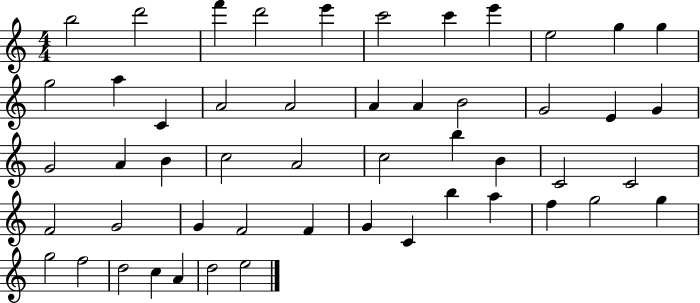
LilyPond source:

{
  \clef treble
  \numericTimeSignature
  \time 4/4
  \key c \major
  b''2 d'''2 | f'''4 d'''2 e'''4 | c'''2 c'''4 e'''4 | e''2 g''4 g''4 | \break g''2 a''4 c'4 | a'2 a'2 | a'4 a'4 b'2 | g'2 e'4 g'4 | \break g'2 a'4 b'4 | c''2 a'2 | c''2 b''4 b'4 | c'2 c'2 | \break f'2 g'2 | g'4 f'2 f'4 | g'4 c'4 b''4 a''4 | f''4 g''2 g''4 | \break g''2 f''2 | d''2 c''4 a'4 | d''2 e''2 | \bar "|."
}